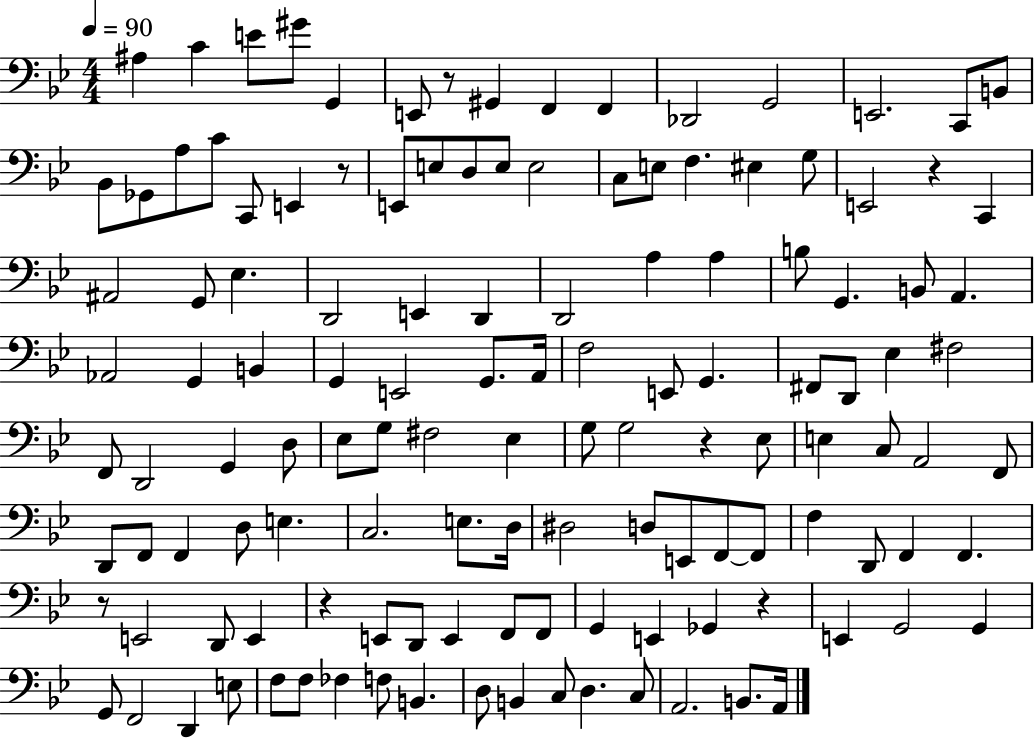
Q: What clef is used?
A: bass